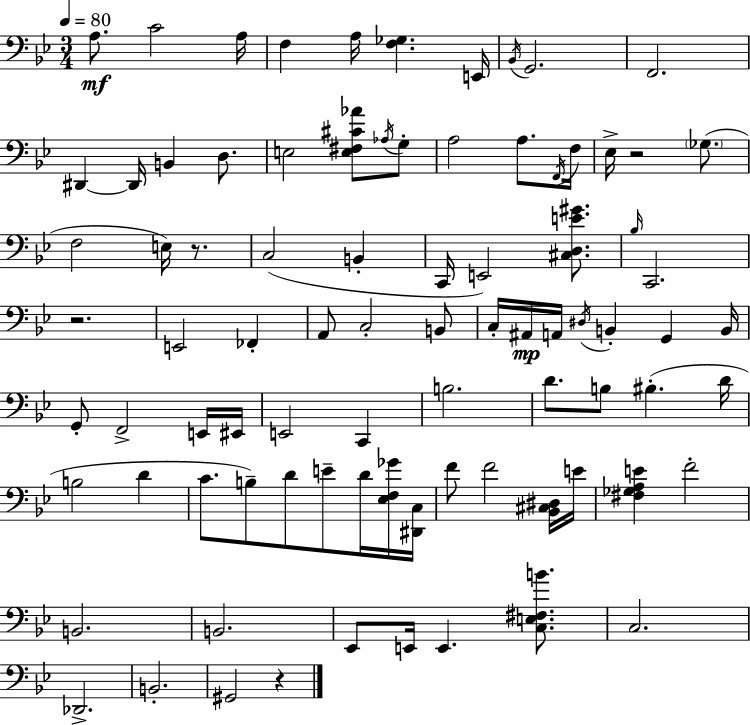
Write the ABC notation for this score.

X:1
T:
M:3/4
L:1/8
Q:1/4=80
K:Bb clef=bass
!mf!A,3/2 C4 A,/2 | F,2 A,/2 [F,_G,]3 =E,,/2 | {/B,,/2} G,,6 | F,,6 |
^D,,2- ^D,,/2 =B,,2 =D,3/2 | =E,4 [=E,^F,^C_A] {/_A,/2} .G, | A,4 A,3/2 {/F,,/2} F,/2 | !accent!E,/2 z4 (_G,3/2 |
F,4 =E,/2) z3/2 | (C,4 .=B,,2 | C,,/2 =E,,4) [^C,D,=E^G]3/2 | {B,/2} C,,6 |
z6 | =E,,4 ._F,,2 | A,, .C,4 =B,, | .C,/2 !mp!^A,,/2 =A,,/2 {/^D,/2} .=B,,2 G,,2 =B,,/2 |
.G,, !accent!F,,4 =E,,/2 ^E,,/2 | =E,,4 C,,2 | =B,6 | D3/2 =B, (.^B,3 D/2 |
=B,4 D2 | C3/2 !tenuto!=B,) D !tenuto!=E D/2 [_E,F,_G]/2 [^D,,C,]/2 | F F4 [B,,^C,^D,]/2 =E/2 | [^F,_G,A,=E]2 .=F4 |
=B,,6 | =B,,6 | E,, =E,,/2 =E,,3 [C,=E,^F,=B]3/2 | C,6 |
!accent!_D,,6 | .=B,,6 | ^G,,4 z2 |]